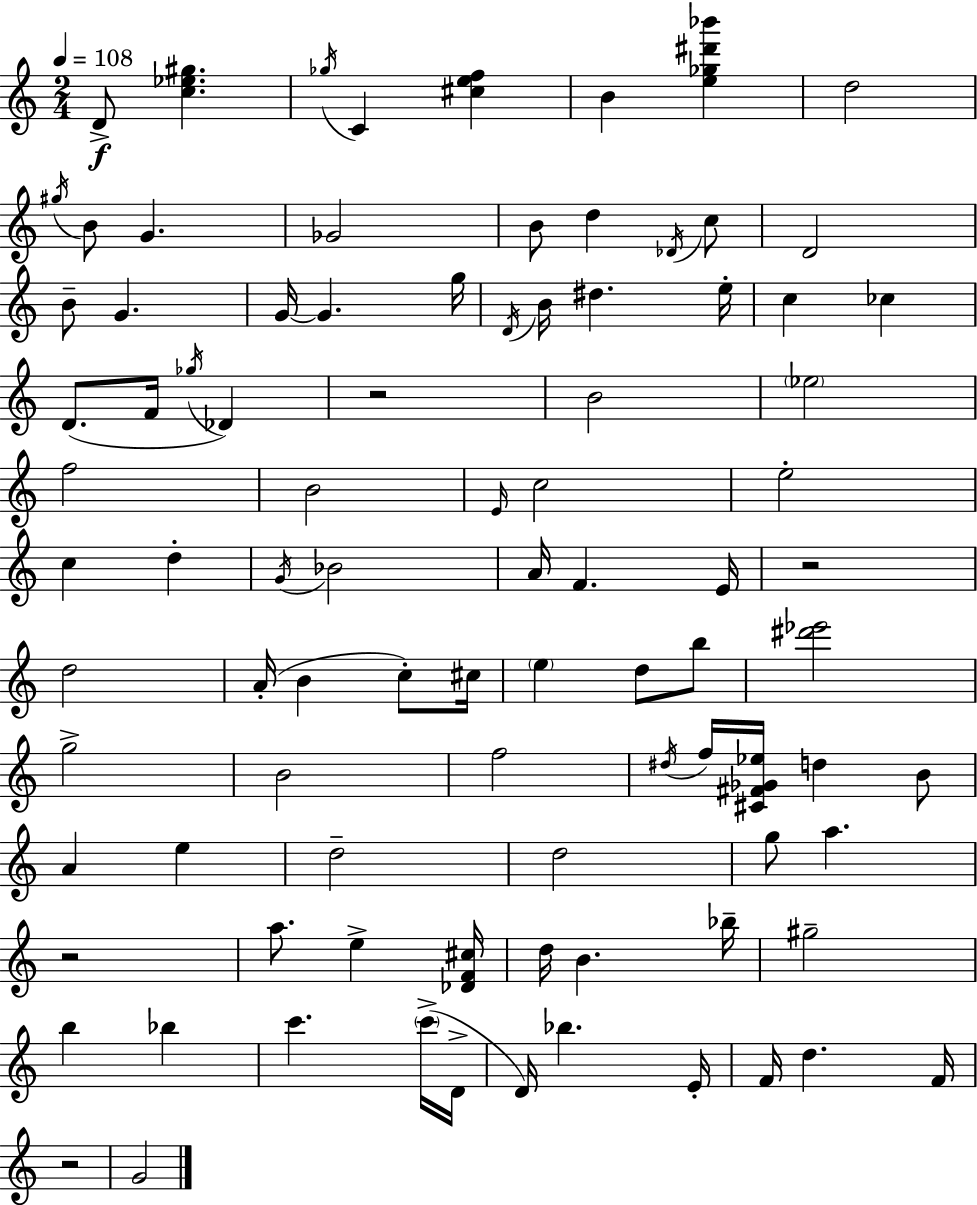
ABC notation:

X:1
T:
M:2/4
L:1/8
Q:1/4=108
K:Am
!f!!accent!D [c_e^g]3 | {/_g/2} C2 [^cef]2 | B2 [e_g^d'_b']2 | d4 |
{/^g/2} B =G3 | _G4 | B d2 {/_D/2} c | D4 |
!tenuto!B G3 | G/2- G3 g/2 | {/D/2} B/2 ^d3 .e/2 | c2 _c2 |
(D3/2 F/2 {/_g/2} _D2) | z4 | B4 | _e4 |
f4 | B4 | {E/2} c4 | .e4 |
c2 .d2 | {/G/2} _B4 | A/2 F3 E/2 | z4 |
d4 | (.A/2 B2 .c) ^c/2 | e2 d b | [^d'_e']4 |
!accent!g4 | B4 | f4 | {/^d/2} f/2 [^C^F_G_e]/2 =d2 B |
A2 e2 | !tenuto!d4 | d4 | g a3 |
z4 | a3/2 !accent!e2 [_DF^c]/2 | d/2 B3 !tenuto!_b/2 | !tenuto!^g4 |
b2 _b2 | c'3 (!accent!c'/2 !accent!D/2 | D/2) _b3 .E/2 | F/2 d3 F/2 |
z4 | G4 |]